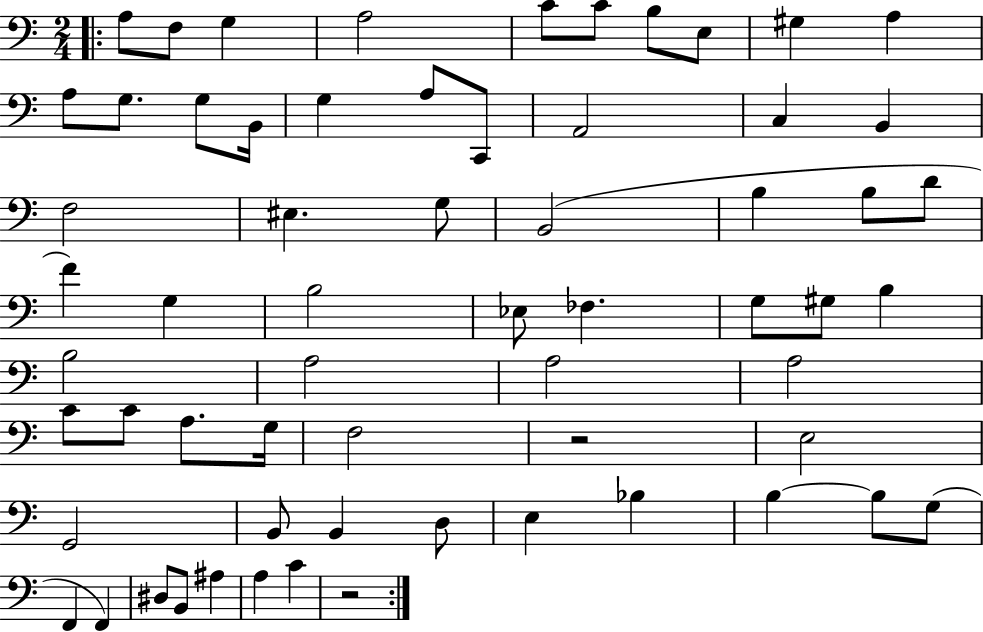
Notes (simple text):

A3/e F3/e G3/q A3/h C4/e C4/e B3/e E3/e G#3/q A3/q A3/e G3/e. G3/e B2/s G3/q A3/e C2/e A2/h C3/q B2/q F3/h E#3/q. G3/e B2/h B3/q B3/e D4/e F4/q G3/q B3/h Eb3/e Fb3/q. G3/e G#3/e B3/q B3/h A3/h A3/h A3/h C4/e C4/e A3/e. G3/s F3/h R/h E3/h G2/h B2/e B2/q D3/e E3/q Bb3/q B3/q B3/e G3/e F2/q F2/q D#3/e B2/e A#3/q A3/q C4/q R/h